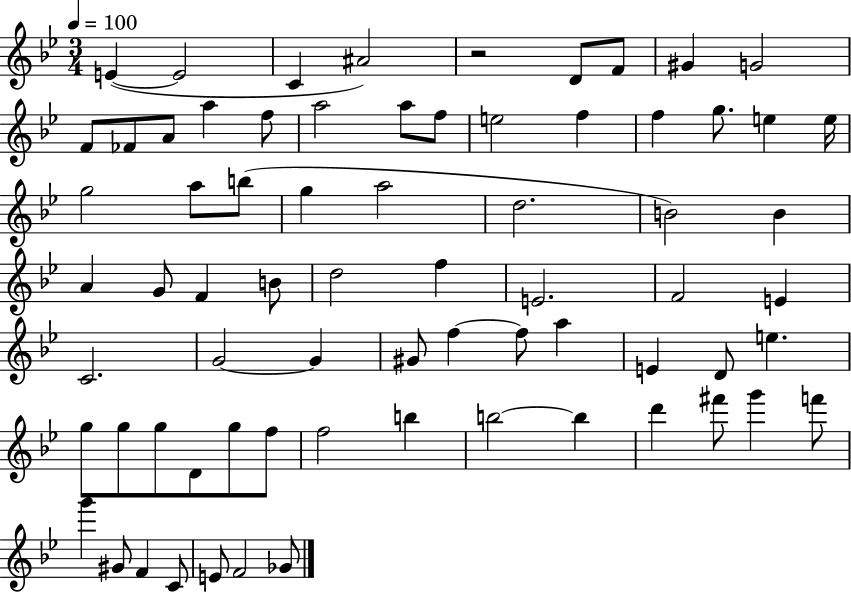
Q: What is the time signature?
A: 3/4